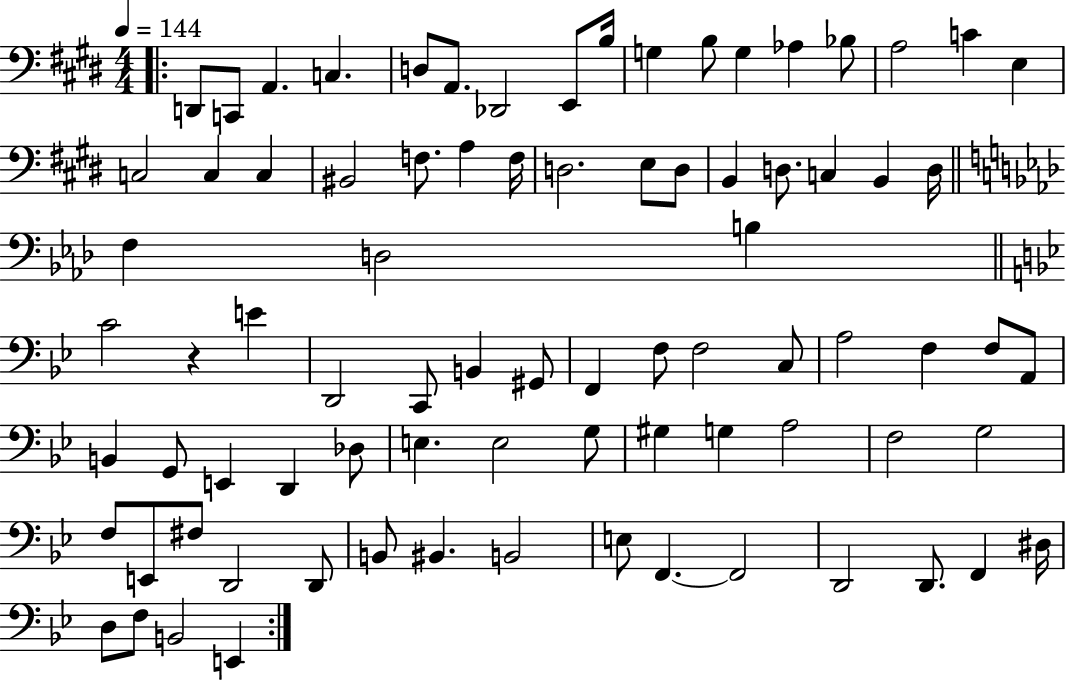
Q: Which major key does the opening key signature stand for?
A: E major